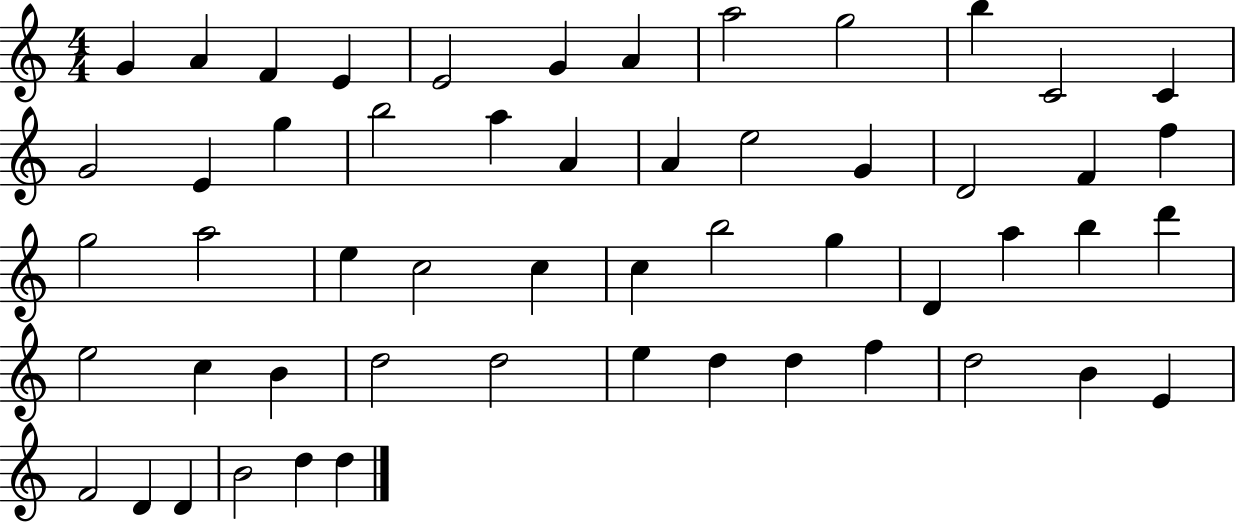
X:1
T:
M:4/4
L:1/8
K:C
G2 A2 F2 E2 | E4 G2 A2 | a4 g4 | b2 C4 C2 |
G4 E2 g2 | b4 a2 A2 | A2 e4 G2 | D4 F2 f2 |
g4 a4 | e2 c4 c2 | c2 b4 g2 | D2 a2 b2 d'2 |
e4 c2 B2 | d4 d4 | e2 d2 d2 f2 | d4 B2 E2 |
F4 D2 D2 | B4 d2 d2 |]